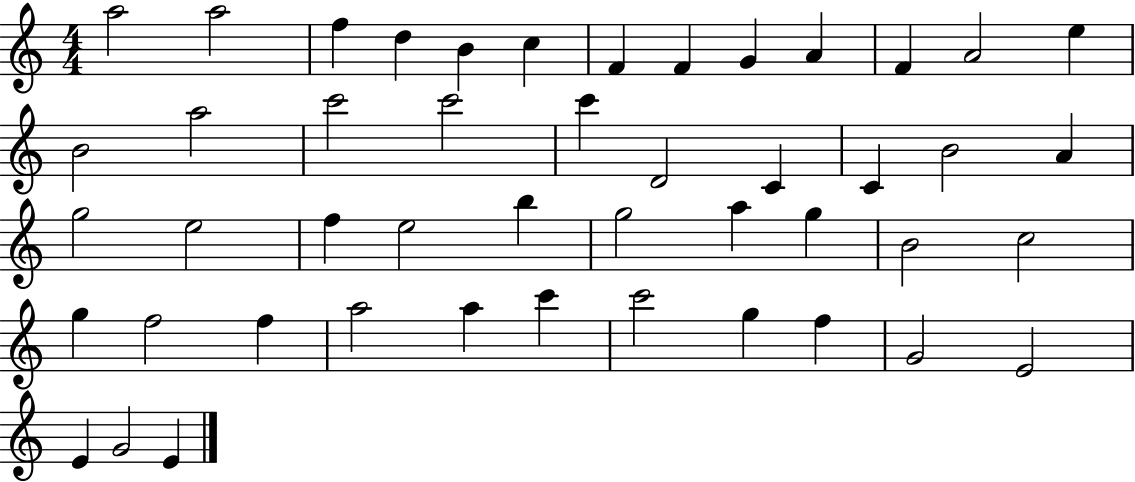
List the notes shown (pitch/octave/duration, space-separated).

A5/h A5/h F5/q D5/q B4/q C5/q F4/q F4/q G4/q A4/q F4/q A4/h E5/q B4/h A5/h C6/h C6/h C6/q D4/h C4/q C4/q B4/h A4/q G5/h E5/h F5/q E5/h B5/q G5/h A5/q G5/q B4/h C5/h G5/q F5/h F5/q A5/h A5/q C6/q C6/h G5/q F5/q G4/h E4/h E4/q G4/h E4/q